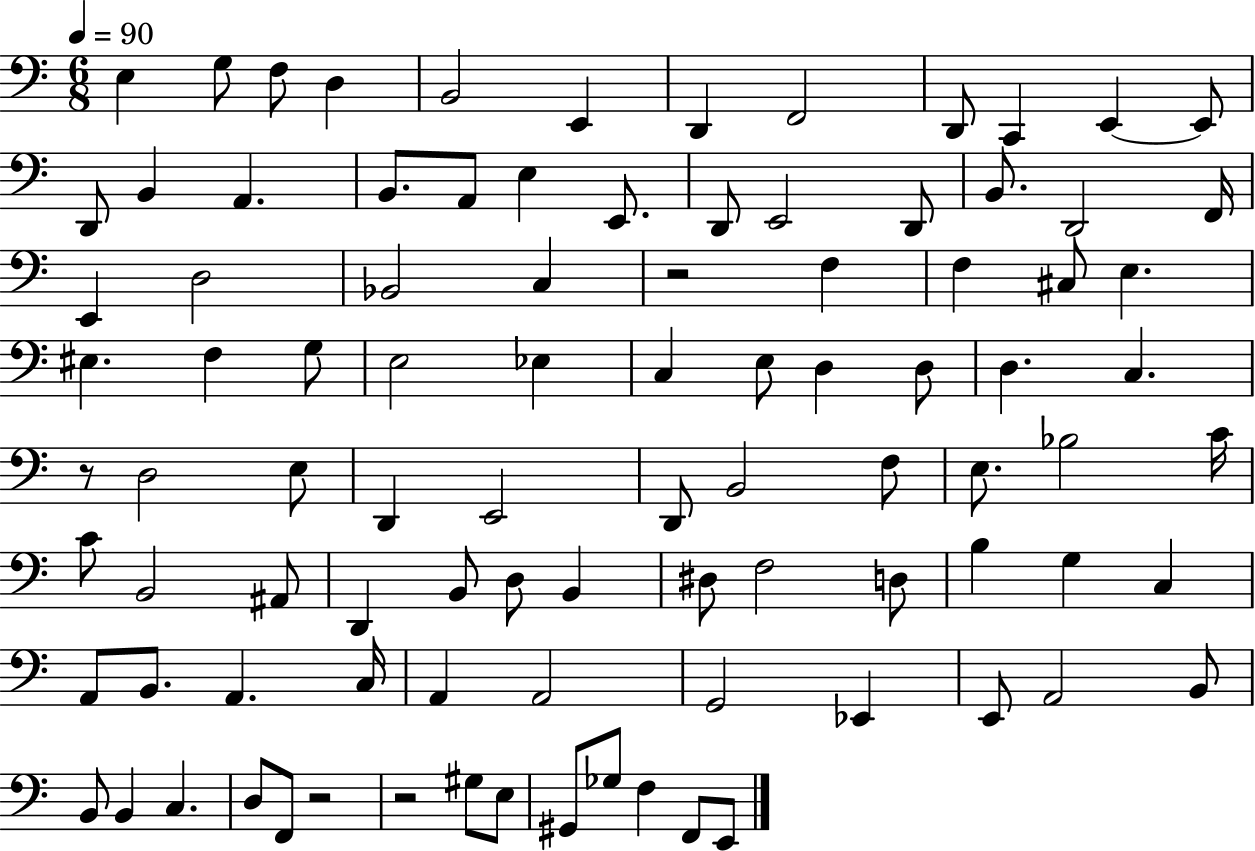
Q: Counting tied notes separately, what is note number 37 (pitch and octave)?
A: E3